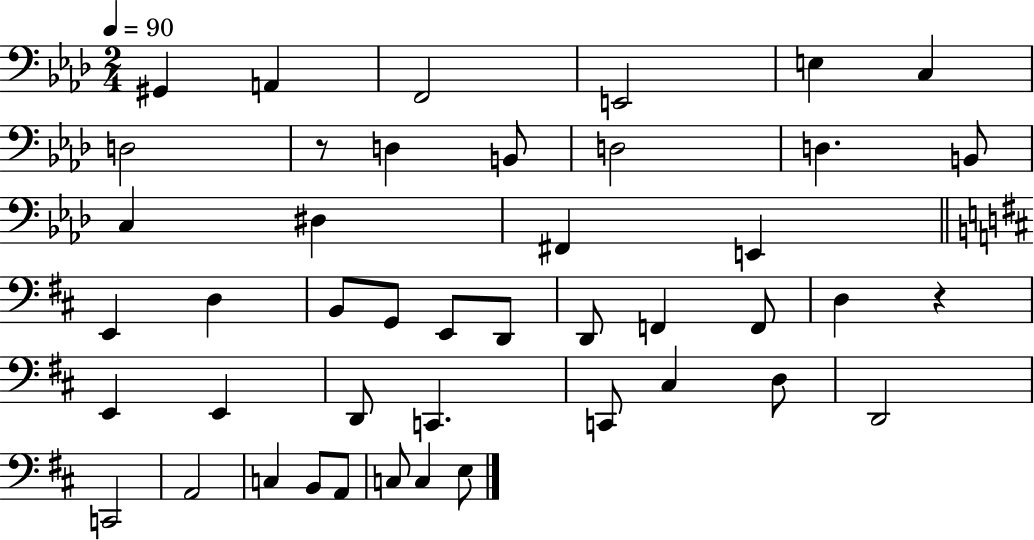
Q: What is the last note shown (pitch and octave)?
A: E3